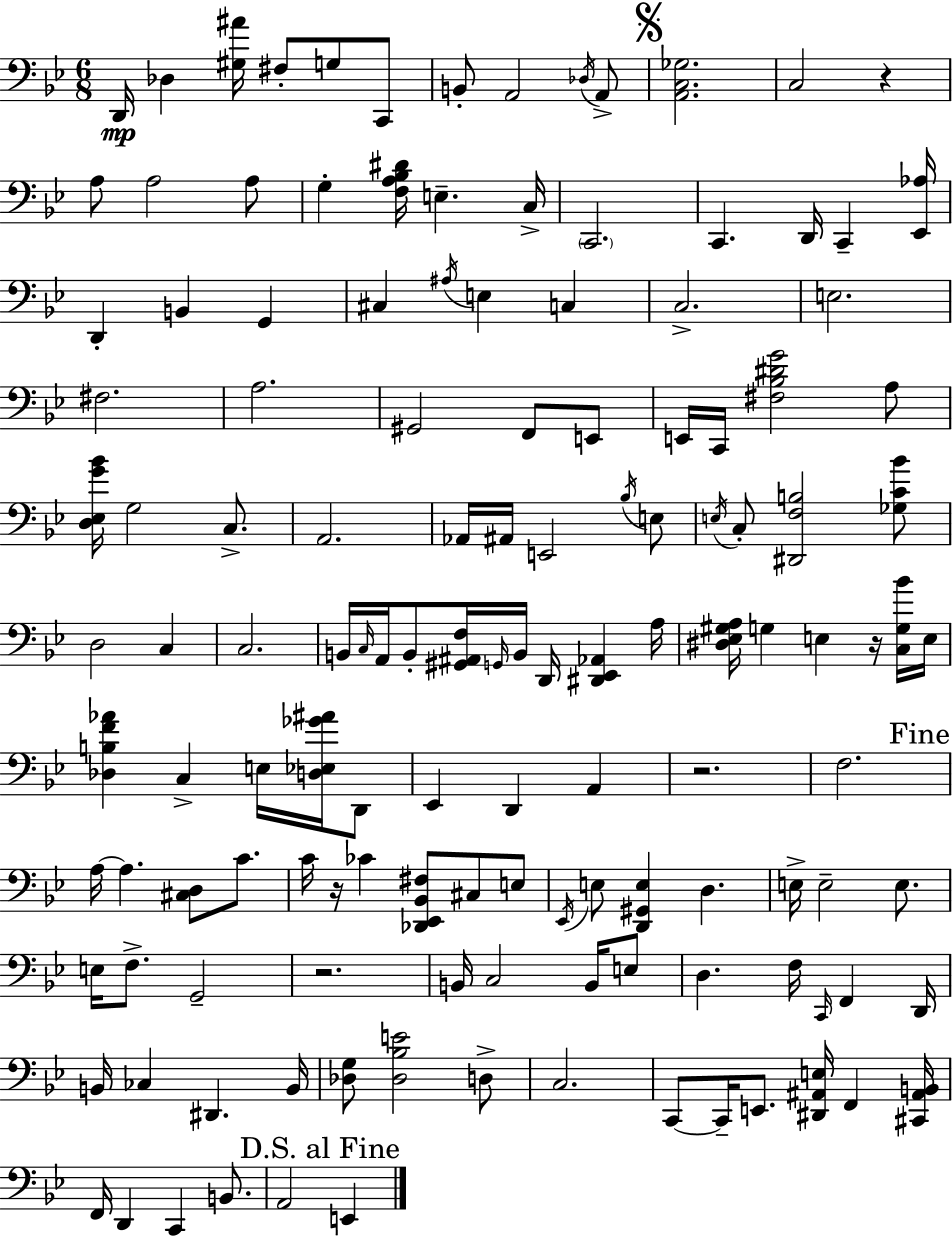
X:1
T:
M:6/8
L:1/8
K:Bb clef=bass
!mp!D,,/2 _D,2 [^G,^A]/2 .^F, =G, C,, | .=B,, A,,4 {/_D,/2} !accent!A,, !segno!| [A,,C,_G,]6 | C,4 z2 |
A, A,4 A, | .G,2 [F,A,B,^D]/2 !tenuto!=E,3 !accent!C,/2 | C,,6 | C,,3 D,,/2 !tenuto!C,,2 [E,,_A,]/2 |
.D,,2 =B,,2 G,,2 | ^C,2 {/^A,/2} =E,2 =C,2 | !accent!C,6 | =E,6 |
^F,6 | A,6 | ^G,,4 F,, =E,, | =E,,/2 C,,/2 [^F,B,^DG]4 A, |
[D,E,GB]/2 G,4 !accent!C,3/2 | A,,6 | _A,,/2 ^A,,/2 =E,,4 {/B,/2} =E, | {/=E,/2} .C, [^D,,F,=B,]4 [_G,C_B] |
D,4 C,2 | C,6 | =B,,/2 {C,/2} A,,/2 .=B,, [^G,,^A,,F,]/2 {=G,,/2} =B,,/2 D,,/2 [^D,,E,,_A,,]2 =A,/2 | [^D,E,^G,A,]/2 =G,2 =E,2 z/2 [C,=G,B]/2 =E,/2 |
[_D,=B,F_A]2 !accent!C,2 =E,/2 [=D,_E,_G^A]/2 =D,, | E,,2 D,,2 A,,2 | z6 | F,6 "^Fine"|
A,/2- A,3 [^C,D,] =C3/2 | C/2 z/2 _C2 [_D,,E,,B,,^F,] ^C, =E, | {/E,,/2} =E, [D,,^G,,=E,]2 D,3 | !accent!=E,/2 !tenuto!=E,4 =E,3/2 |
=E,/2 !accent!F,3/2 !tenuto!G,,4 | z6 | =B,,/2 C,4 =B,,/2 =E, | D,3 F,/2 {C,,/2} F,,2 D,,/2 |
=B,,/2 _C,2 ^D,,3 =B,,/2 | [_D,G,] [_D,B,=E]4 !accent!=D, | C,6 | C,,- !tenuto!C,,/2 =E,,3/2 [^D,,^A,,=E,]/2 F,,2 [^C,,^A,,=B,,]/2 |
F,,/2 D,,2 C,,2 =B,,3/2 | A,,4 =E,,2 "^D.S. al Fine"|]